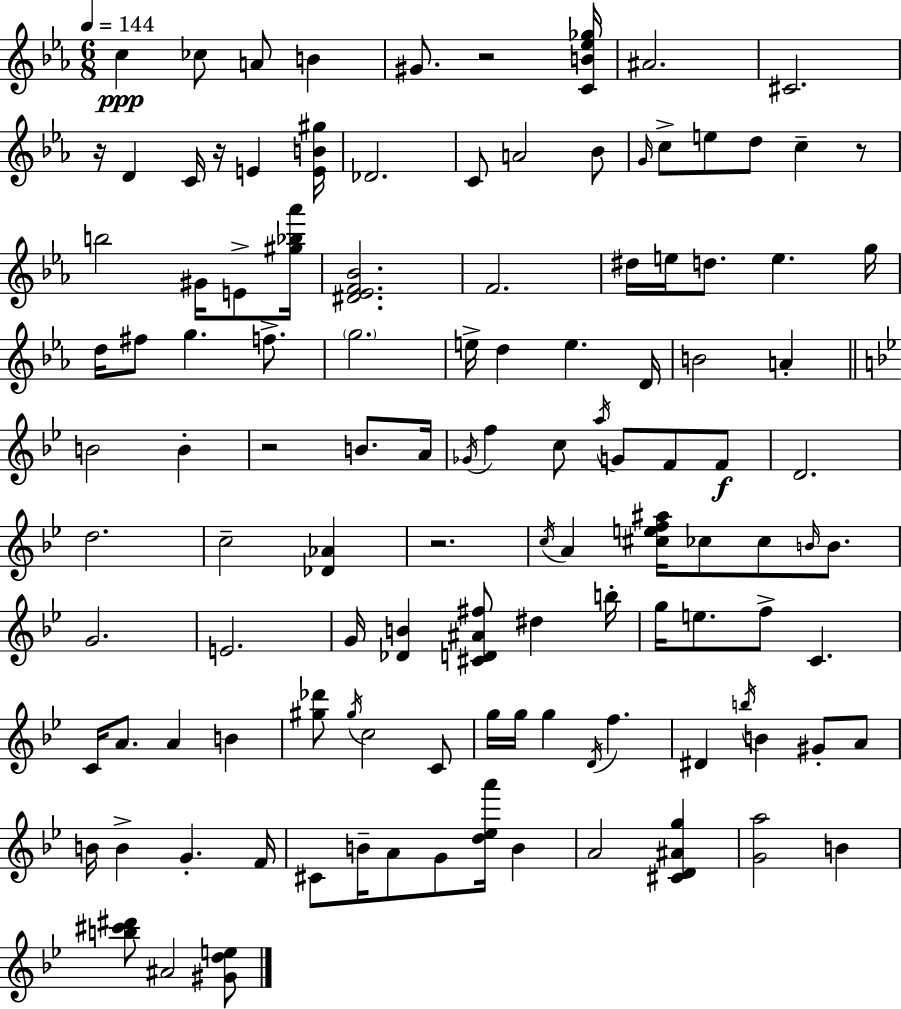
C5/q Cb5/e A4/e B4/q G#4/e. R/h [C4,B4,Eb5,Gb5]/s A#4/h. C#4/h. R/s D4/q C4/s R/s E4/q [E4,B4,G#5]/s Db4/h. C4/e A4/h Bb4/e {G4/s} C5/e E5/e D5/e C5/q R/e B5/h G#4/s E4/e [G#5,Bb5,Ab6]/s [D#4,Eb4,F4,Bb4]/h. F4/h. D#5/s E5/s D5/e. E5/q. G5/s D5/s F#5/e G5/q. F5/e. G5/h. E5/s D5/q E5/q. D4/s B4/h A4/q B4/h B4/q R/h B4/e. A4/s {Gb4/s} F5/q C5/e {A5/s} G4/e F4/e F4/e D4/h. D5/h. C5/h [Db4,Ab4]/q R/h. {C5/s} A4/q [C#5,E5,F5,A#5]/s Cb5/e Cb5/e {B4/s} B4/e. G4/h. E4/h. G4/s [Db4,B4]/q [C#4,D4,A#4,F#5]/e D#5/q B5/s G5/s E5/e. F5/e C4/q. C4/s A4/e. A4/q B4/q [G#5,Db6]/e {G#5/s} C5/h C4/e G5/s G5/s G5/q {D4/s} F5/q. D#4/q {B5/s} B4/q G#4/e A4/e B4/s B4/q G4/q. F4/s C#4/e B4/s A4/e G4/e [D5,Eb5,A6]/s B4/q A4/h [C#4,D4,A#4,G5]/q [G4,A5]/h B4/q [B5,C#6,D#6]/e A#4/h [G#4,D5,E5]/e